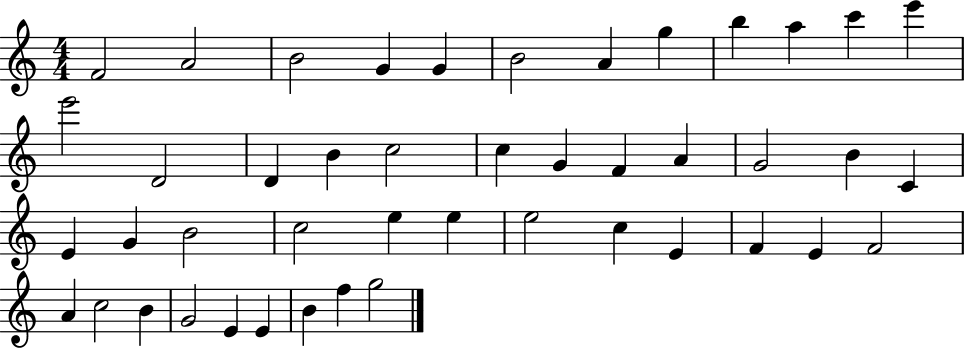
F4/h A4/h B4/h G4/q G4/q B4/h A4/q G5/q B5/q A5/q C6/q E6/q E6/h D4/h D4/q B4/q C5/h C5/q G4/q F4/q A4/q G4/h B4/q C4/q E4/q G4/q B4/h C5/h E5/q E5/q E5/h C5/q E4/q F4/q E4/q F4/h A4/q C5/h B4/q G4/h E4/q E4/q B4/q F5/q G5/h